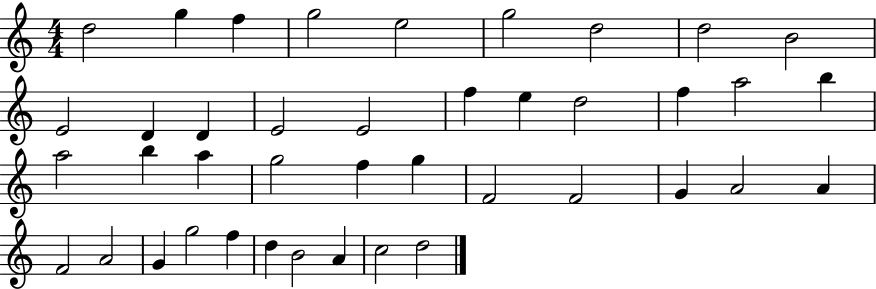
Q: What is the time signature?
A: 4/4